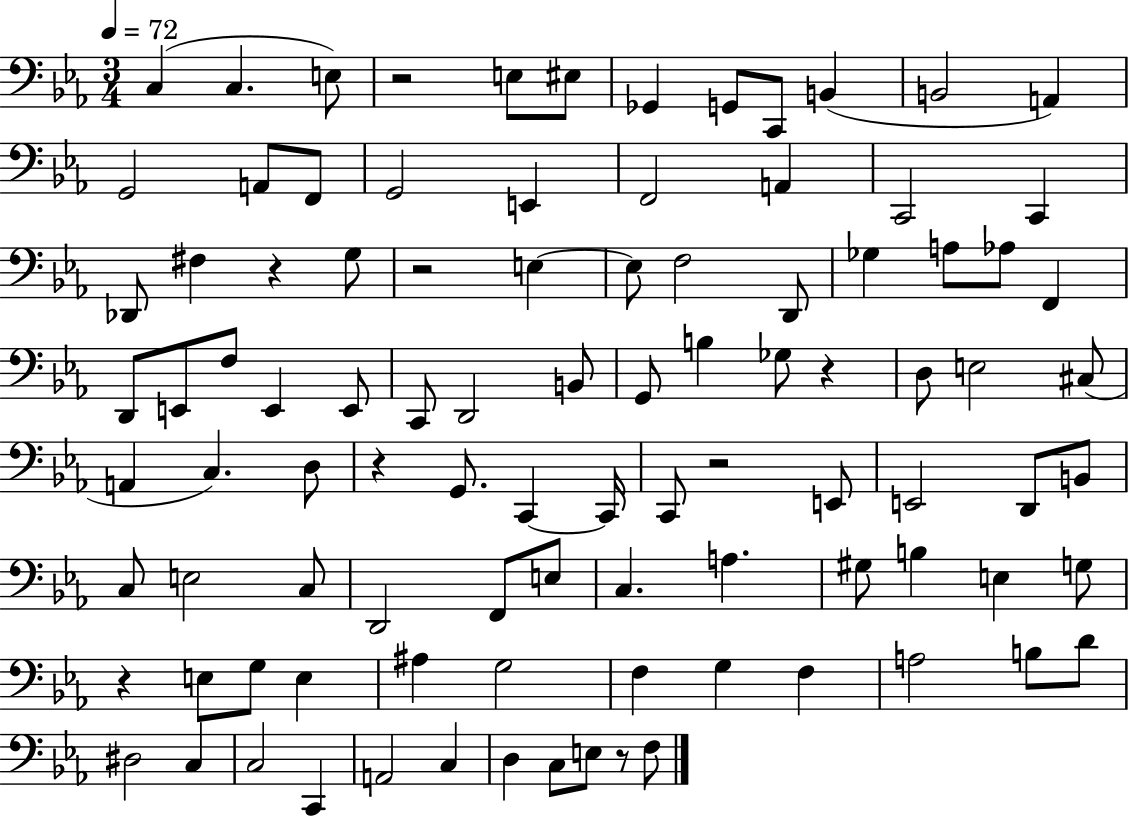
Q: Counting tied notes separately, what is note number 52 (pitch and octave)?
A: C2